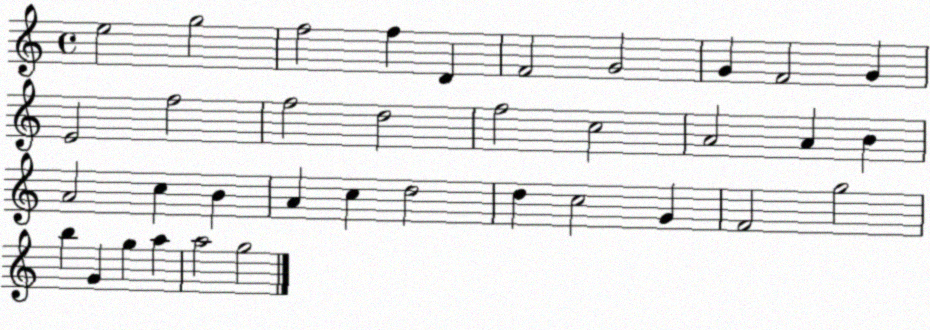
X:1
T:
M:C
L:1/8
K:C
e4 g4 | f4 f2 D2 | F4 G4 | G2 F4 G2 |
E4 f4 | f4 d4 | f4 c4 | A4 A2 B2 |
A4 c2 B2 | A2 c2 d4 | d2 c4 G2 | F4 g4 |
b2 G2 g2 a2 | a4 g4 |]